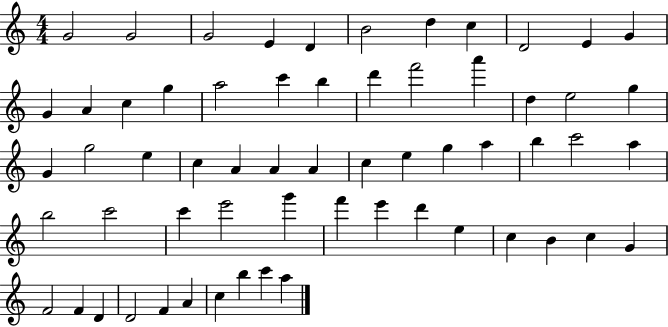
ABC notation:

X:1
T:
M:4/4
L:1/8
K:C
G4 G4 | G4 E2 D2 | B4 d2 c2 | D4 E2 G2 |
G2 A2 c2 g2 | a4 c'2 b2 | d'2 f'4 a'2 | d2 e4 g2 |
G2 g4 e2 | c2 A2 A2 A2 | c2 e2 g2 a2 | b2 c'4 a2 |
b4 c'4 | c'2 e'4 g'2 | f'2 e'2 d'2 e2 | c2 B2 c2 G2 |
F4 F2 D2 | D4 F2 A2 | c2 b2 c'2 a2 |]